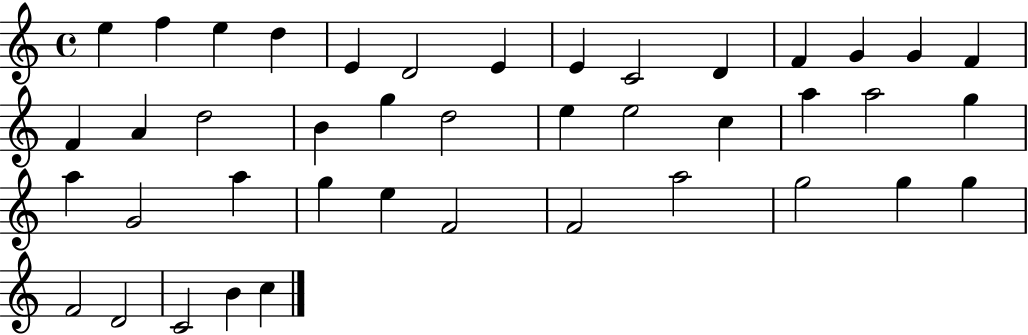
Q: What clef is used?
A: treble